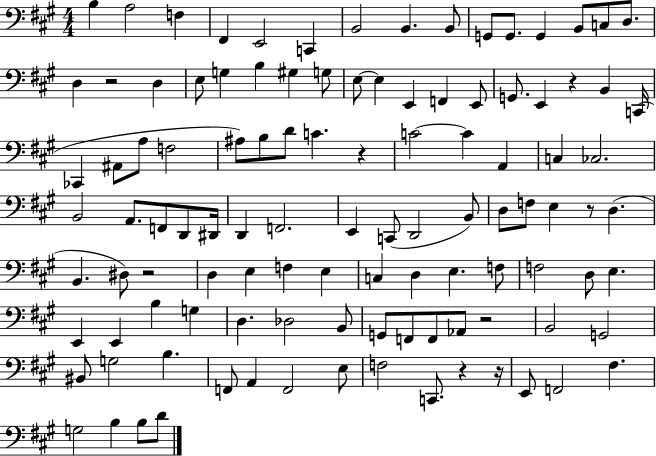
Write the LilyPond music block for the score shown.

{
  \clef bass
  \numericTimeSignature
  \time 4/4
  \key a \major
  b4 a2 f4 | fis,4 e,2 c,4 | b,2 b,4. b,8 | g,8 g,8. g,4 b,8 c8 d8. | \break d4 r2 d4 | e8 g4 b4 gis4 g8 | e8~ e4 e,4 f,4 e,8 | g,8. e,4 r4 b,4 c,16( | \break ces,4 ais,8 a8 f2 | ais8) b8 d'8 c'4. r4 | c'2~ c'4 a,4 | c4 ces2. | \break b,2 a,8. f,8 d,8 dis,16 | d,4 f,2. | e,4 c,8( d,2 b,8) | d8 f8 e4 r8 d4.( | \break b,4. dis8) r2 | d4 e4 f4 e4 | c4 d4 e4. f8 | f2 d8 e4. | \break e,4 e,4 b4 g4 | d4. des2 b,8 | g,8 f,8 f,8 aes,8 r2 | b,2 g,2 | \break bis,8 g2 b4. | f,8 a,4 f,2 e8 | f2 c,8. r4 r16 | e,8 f,2 fis4. | \break g2 b4 b8 d'8 | \bar "|."
}